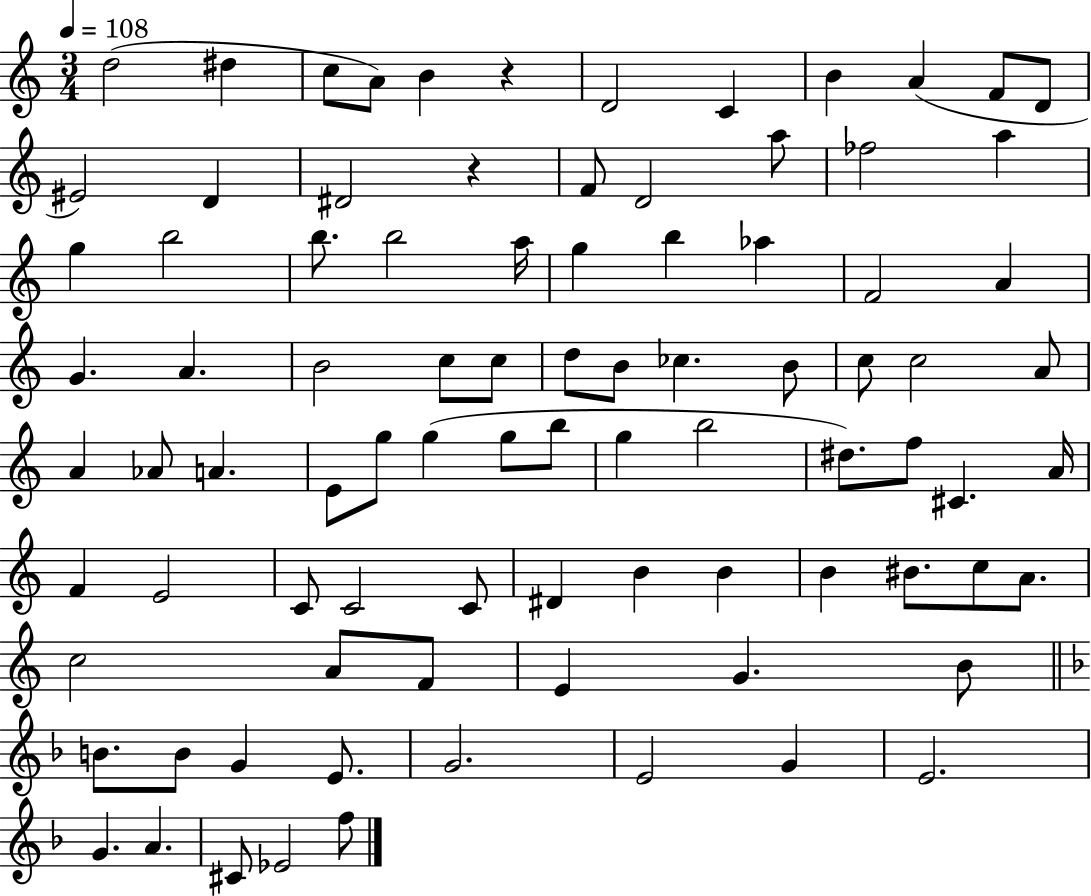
X:1
T:
M:3/4
L:1/8
Q:1/4=108
K:C
(d4 ^d2 | c A) B2 z2 | D4 C2 | B2 (A2 F D |
^E4) D2 | ^D4 z2 | F D4 a | _f4 a2 |
g2 b4 | b3/2 b4 a/2 | g2 b2 _a2 | F4 A2 |
G3 A3 | B4 c c | d B _c3 B | c c4 A |
A2 _A =A3 | E g (g2 g b | g2 b4 | ^d3/2) f ^C3 A/2 |
F2 E4 | C C4 C | ^D2 B2 B2 | B2 ^B3/2 c A3/2 |
c4 A F | E2 G3 B ||
K:F
=B3/2 =B G2 E3/2 | G6 | E4 G2 | E6 |
G3 A3 | ^C _E4 f |]